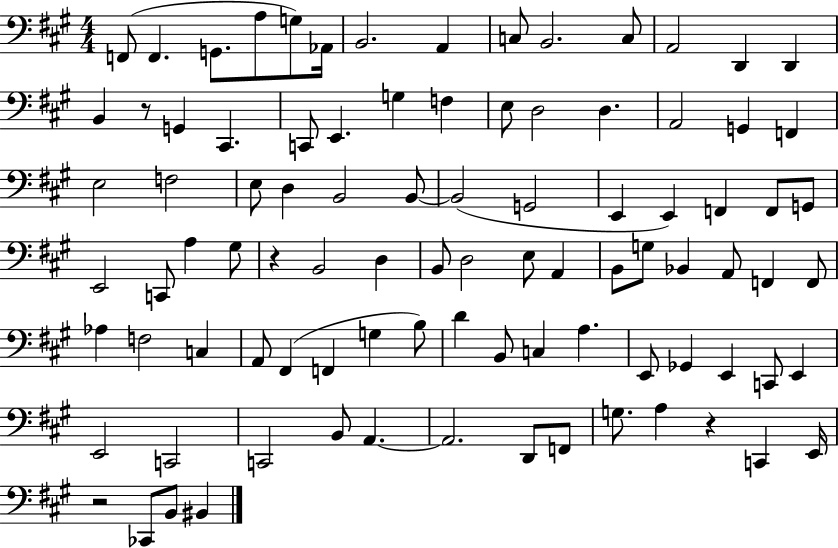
F2/e F2/q. G2/e. A3/e G3/e Ab2/s B2/h. A2/q C3/e B2/h. C3/e A2/h D2/q D2/q B2/q R/e G2/q C#2/q. C2/e E2/q. G3/q F3/q E3/e D3/h D3/q. A2/h G2/q F2/q E3/h F3/h E3/e D3/q B2/h B2/e B2/h G2/h E2/q E2/q F2/q F2/e G2/e E2/h C2/e A3/q G#3/e R/q B2/h D3/q B2/e D3/h E3/e A2/q B2/e G3/e Bb2/q A2/e F2/q F2/e Ab3/q F3/h C3/q A2/e F#2/q F2/q G3/q B3/e D4/q B2/e C3/q A3/q. E2/e Gb2/q E2/q C2/e E2/q E2/h C2/h C2/h B2/e A2/q. A2/h. D2/e F2/e G3/e. A3/q R/q C2/q E2/s R/h Cb2/e B2/e B#2/q